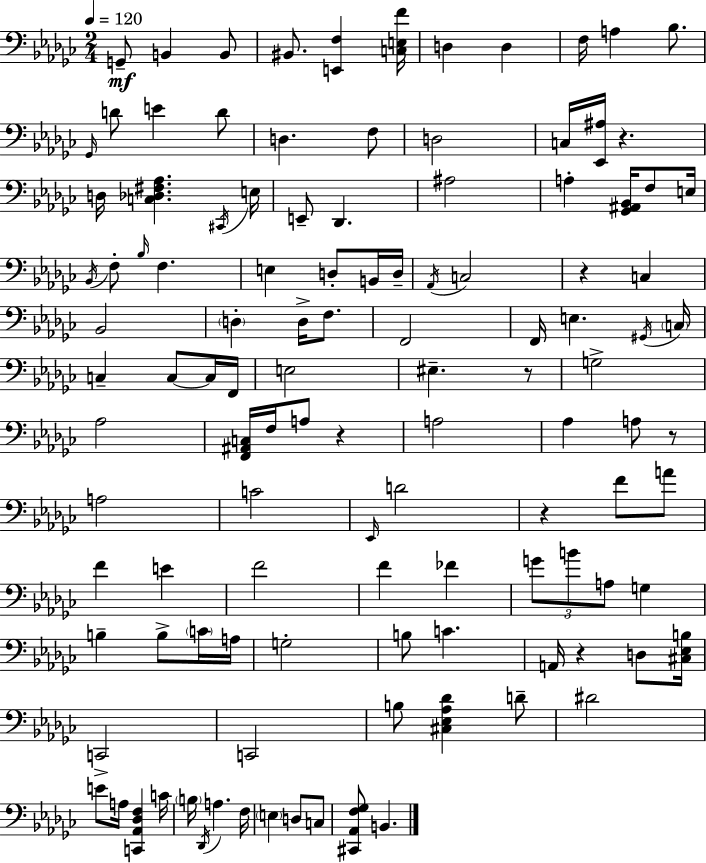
X:1
T:
M:2/4
L:1/8
Q:1/4=120
K:Ebm clef=bass
!mf!!tenuto!=G,, =B,,2 =B,, | ^B,,3/2 [=E,,F,]2 [=C,=E,F]/2 | =D,2 =D,2 | F,/2 =A,2 B,3/2 |
{G,,/2} =D =E2 =D | =D,3 F, | =D,4 | =C,/2 [E,,^A,]/2 z3 |
=D,/2 [=C,_D,^F,A,]3 {/^C,,/2} =E,/2 | !tenuto!=E,, D,,3 | ^A,4 | .=A,2 [G,,^A,,B,,]/2 F, =E,/2 |
{/B,,/2} .F, {B,/2} F,3 | =E,2 .=D, =B,,/2 !tenuto!=D,/2 | {/A,,/2} =C,4 | z2 =C,2 |
B,,4 | .=D,2 !accent!=D,/2 F,3/2 | F,,4 | F,,/2 =E,3 {/^G,,/2} =C,/2 |
!tenuto!=C,2 =C,- =C,/2 F,,/2 | =E,4 | !tenuto!^E,3 z | !accent!=G,4 |
A,4 | [F,,^A,,=C,]/2 F,/2 =A, z2 | =A,4 | A,2 =A, z |
=A,4 | =C4 | {E,,/2} =D4 | z2 F =A |
F2 =E2 | F4 | F2 _F2 | (3=G =B =A, =G,2 |
!tenuto!=B,2 !accent!=B, =C/2 =A,/2 | .=G,4 | =B, =C3 | =A,,/2 z2 =D, [^C,E,=B,]/2 |
!accent!=C,,4 | =C,,4 | =B, [^C,E,A,D]2 !tenuto!=D | ^D4 |
=E =A,/2 [=C,,_A,,D,F,]2 =C/2 | =B,/2 {/D,,/2} =A,3 F,/2 | =E,2 =D, =C, | [^C,,A,,F,G,] =B,,3 |]